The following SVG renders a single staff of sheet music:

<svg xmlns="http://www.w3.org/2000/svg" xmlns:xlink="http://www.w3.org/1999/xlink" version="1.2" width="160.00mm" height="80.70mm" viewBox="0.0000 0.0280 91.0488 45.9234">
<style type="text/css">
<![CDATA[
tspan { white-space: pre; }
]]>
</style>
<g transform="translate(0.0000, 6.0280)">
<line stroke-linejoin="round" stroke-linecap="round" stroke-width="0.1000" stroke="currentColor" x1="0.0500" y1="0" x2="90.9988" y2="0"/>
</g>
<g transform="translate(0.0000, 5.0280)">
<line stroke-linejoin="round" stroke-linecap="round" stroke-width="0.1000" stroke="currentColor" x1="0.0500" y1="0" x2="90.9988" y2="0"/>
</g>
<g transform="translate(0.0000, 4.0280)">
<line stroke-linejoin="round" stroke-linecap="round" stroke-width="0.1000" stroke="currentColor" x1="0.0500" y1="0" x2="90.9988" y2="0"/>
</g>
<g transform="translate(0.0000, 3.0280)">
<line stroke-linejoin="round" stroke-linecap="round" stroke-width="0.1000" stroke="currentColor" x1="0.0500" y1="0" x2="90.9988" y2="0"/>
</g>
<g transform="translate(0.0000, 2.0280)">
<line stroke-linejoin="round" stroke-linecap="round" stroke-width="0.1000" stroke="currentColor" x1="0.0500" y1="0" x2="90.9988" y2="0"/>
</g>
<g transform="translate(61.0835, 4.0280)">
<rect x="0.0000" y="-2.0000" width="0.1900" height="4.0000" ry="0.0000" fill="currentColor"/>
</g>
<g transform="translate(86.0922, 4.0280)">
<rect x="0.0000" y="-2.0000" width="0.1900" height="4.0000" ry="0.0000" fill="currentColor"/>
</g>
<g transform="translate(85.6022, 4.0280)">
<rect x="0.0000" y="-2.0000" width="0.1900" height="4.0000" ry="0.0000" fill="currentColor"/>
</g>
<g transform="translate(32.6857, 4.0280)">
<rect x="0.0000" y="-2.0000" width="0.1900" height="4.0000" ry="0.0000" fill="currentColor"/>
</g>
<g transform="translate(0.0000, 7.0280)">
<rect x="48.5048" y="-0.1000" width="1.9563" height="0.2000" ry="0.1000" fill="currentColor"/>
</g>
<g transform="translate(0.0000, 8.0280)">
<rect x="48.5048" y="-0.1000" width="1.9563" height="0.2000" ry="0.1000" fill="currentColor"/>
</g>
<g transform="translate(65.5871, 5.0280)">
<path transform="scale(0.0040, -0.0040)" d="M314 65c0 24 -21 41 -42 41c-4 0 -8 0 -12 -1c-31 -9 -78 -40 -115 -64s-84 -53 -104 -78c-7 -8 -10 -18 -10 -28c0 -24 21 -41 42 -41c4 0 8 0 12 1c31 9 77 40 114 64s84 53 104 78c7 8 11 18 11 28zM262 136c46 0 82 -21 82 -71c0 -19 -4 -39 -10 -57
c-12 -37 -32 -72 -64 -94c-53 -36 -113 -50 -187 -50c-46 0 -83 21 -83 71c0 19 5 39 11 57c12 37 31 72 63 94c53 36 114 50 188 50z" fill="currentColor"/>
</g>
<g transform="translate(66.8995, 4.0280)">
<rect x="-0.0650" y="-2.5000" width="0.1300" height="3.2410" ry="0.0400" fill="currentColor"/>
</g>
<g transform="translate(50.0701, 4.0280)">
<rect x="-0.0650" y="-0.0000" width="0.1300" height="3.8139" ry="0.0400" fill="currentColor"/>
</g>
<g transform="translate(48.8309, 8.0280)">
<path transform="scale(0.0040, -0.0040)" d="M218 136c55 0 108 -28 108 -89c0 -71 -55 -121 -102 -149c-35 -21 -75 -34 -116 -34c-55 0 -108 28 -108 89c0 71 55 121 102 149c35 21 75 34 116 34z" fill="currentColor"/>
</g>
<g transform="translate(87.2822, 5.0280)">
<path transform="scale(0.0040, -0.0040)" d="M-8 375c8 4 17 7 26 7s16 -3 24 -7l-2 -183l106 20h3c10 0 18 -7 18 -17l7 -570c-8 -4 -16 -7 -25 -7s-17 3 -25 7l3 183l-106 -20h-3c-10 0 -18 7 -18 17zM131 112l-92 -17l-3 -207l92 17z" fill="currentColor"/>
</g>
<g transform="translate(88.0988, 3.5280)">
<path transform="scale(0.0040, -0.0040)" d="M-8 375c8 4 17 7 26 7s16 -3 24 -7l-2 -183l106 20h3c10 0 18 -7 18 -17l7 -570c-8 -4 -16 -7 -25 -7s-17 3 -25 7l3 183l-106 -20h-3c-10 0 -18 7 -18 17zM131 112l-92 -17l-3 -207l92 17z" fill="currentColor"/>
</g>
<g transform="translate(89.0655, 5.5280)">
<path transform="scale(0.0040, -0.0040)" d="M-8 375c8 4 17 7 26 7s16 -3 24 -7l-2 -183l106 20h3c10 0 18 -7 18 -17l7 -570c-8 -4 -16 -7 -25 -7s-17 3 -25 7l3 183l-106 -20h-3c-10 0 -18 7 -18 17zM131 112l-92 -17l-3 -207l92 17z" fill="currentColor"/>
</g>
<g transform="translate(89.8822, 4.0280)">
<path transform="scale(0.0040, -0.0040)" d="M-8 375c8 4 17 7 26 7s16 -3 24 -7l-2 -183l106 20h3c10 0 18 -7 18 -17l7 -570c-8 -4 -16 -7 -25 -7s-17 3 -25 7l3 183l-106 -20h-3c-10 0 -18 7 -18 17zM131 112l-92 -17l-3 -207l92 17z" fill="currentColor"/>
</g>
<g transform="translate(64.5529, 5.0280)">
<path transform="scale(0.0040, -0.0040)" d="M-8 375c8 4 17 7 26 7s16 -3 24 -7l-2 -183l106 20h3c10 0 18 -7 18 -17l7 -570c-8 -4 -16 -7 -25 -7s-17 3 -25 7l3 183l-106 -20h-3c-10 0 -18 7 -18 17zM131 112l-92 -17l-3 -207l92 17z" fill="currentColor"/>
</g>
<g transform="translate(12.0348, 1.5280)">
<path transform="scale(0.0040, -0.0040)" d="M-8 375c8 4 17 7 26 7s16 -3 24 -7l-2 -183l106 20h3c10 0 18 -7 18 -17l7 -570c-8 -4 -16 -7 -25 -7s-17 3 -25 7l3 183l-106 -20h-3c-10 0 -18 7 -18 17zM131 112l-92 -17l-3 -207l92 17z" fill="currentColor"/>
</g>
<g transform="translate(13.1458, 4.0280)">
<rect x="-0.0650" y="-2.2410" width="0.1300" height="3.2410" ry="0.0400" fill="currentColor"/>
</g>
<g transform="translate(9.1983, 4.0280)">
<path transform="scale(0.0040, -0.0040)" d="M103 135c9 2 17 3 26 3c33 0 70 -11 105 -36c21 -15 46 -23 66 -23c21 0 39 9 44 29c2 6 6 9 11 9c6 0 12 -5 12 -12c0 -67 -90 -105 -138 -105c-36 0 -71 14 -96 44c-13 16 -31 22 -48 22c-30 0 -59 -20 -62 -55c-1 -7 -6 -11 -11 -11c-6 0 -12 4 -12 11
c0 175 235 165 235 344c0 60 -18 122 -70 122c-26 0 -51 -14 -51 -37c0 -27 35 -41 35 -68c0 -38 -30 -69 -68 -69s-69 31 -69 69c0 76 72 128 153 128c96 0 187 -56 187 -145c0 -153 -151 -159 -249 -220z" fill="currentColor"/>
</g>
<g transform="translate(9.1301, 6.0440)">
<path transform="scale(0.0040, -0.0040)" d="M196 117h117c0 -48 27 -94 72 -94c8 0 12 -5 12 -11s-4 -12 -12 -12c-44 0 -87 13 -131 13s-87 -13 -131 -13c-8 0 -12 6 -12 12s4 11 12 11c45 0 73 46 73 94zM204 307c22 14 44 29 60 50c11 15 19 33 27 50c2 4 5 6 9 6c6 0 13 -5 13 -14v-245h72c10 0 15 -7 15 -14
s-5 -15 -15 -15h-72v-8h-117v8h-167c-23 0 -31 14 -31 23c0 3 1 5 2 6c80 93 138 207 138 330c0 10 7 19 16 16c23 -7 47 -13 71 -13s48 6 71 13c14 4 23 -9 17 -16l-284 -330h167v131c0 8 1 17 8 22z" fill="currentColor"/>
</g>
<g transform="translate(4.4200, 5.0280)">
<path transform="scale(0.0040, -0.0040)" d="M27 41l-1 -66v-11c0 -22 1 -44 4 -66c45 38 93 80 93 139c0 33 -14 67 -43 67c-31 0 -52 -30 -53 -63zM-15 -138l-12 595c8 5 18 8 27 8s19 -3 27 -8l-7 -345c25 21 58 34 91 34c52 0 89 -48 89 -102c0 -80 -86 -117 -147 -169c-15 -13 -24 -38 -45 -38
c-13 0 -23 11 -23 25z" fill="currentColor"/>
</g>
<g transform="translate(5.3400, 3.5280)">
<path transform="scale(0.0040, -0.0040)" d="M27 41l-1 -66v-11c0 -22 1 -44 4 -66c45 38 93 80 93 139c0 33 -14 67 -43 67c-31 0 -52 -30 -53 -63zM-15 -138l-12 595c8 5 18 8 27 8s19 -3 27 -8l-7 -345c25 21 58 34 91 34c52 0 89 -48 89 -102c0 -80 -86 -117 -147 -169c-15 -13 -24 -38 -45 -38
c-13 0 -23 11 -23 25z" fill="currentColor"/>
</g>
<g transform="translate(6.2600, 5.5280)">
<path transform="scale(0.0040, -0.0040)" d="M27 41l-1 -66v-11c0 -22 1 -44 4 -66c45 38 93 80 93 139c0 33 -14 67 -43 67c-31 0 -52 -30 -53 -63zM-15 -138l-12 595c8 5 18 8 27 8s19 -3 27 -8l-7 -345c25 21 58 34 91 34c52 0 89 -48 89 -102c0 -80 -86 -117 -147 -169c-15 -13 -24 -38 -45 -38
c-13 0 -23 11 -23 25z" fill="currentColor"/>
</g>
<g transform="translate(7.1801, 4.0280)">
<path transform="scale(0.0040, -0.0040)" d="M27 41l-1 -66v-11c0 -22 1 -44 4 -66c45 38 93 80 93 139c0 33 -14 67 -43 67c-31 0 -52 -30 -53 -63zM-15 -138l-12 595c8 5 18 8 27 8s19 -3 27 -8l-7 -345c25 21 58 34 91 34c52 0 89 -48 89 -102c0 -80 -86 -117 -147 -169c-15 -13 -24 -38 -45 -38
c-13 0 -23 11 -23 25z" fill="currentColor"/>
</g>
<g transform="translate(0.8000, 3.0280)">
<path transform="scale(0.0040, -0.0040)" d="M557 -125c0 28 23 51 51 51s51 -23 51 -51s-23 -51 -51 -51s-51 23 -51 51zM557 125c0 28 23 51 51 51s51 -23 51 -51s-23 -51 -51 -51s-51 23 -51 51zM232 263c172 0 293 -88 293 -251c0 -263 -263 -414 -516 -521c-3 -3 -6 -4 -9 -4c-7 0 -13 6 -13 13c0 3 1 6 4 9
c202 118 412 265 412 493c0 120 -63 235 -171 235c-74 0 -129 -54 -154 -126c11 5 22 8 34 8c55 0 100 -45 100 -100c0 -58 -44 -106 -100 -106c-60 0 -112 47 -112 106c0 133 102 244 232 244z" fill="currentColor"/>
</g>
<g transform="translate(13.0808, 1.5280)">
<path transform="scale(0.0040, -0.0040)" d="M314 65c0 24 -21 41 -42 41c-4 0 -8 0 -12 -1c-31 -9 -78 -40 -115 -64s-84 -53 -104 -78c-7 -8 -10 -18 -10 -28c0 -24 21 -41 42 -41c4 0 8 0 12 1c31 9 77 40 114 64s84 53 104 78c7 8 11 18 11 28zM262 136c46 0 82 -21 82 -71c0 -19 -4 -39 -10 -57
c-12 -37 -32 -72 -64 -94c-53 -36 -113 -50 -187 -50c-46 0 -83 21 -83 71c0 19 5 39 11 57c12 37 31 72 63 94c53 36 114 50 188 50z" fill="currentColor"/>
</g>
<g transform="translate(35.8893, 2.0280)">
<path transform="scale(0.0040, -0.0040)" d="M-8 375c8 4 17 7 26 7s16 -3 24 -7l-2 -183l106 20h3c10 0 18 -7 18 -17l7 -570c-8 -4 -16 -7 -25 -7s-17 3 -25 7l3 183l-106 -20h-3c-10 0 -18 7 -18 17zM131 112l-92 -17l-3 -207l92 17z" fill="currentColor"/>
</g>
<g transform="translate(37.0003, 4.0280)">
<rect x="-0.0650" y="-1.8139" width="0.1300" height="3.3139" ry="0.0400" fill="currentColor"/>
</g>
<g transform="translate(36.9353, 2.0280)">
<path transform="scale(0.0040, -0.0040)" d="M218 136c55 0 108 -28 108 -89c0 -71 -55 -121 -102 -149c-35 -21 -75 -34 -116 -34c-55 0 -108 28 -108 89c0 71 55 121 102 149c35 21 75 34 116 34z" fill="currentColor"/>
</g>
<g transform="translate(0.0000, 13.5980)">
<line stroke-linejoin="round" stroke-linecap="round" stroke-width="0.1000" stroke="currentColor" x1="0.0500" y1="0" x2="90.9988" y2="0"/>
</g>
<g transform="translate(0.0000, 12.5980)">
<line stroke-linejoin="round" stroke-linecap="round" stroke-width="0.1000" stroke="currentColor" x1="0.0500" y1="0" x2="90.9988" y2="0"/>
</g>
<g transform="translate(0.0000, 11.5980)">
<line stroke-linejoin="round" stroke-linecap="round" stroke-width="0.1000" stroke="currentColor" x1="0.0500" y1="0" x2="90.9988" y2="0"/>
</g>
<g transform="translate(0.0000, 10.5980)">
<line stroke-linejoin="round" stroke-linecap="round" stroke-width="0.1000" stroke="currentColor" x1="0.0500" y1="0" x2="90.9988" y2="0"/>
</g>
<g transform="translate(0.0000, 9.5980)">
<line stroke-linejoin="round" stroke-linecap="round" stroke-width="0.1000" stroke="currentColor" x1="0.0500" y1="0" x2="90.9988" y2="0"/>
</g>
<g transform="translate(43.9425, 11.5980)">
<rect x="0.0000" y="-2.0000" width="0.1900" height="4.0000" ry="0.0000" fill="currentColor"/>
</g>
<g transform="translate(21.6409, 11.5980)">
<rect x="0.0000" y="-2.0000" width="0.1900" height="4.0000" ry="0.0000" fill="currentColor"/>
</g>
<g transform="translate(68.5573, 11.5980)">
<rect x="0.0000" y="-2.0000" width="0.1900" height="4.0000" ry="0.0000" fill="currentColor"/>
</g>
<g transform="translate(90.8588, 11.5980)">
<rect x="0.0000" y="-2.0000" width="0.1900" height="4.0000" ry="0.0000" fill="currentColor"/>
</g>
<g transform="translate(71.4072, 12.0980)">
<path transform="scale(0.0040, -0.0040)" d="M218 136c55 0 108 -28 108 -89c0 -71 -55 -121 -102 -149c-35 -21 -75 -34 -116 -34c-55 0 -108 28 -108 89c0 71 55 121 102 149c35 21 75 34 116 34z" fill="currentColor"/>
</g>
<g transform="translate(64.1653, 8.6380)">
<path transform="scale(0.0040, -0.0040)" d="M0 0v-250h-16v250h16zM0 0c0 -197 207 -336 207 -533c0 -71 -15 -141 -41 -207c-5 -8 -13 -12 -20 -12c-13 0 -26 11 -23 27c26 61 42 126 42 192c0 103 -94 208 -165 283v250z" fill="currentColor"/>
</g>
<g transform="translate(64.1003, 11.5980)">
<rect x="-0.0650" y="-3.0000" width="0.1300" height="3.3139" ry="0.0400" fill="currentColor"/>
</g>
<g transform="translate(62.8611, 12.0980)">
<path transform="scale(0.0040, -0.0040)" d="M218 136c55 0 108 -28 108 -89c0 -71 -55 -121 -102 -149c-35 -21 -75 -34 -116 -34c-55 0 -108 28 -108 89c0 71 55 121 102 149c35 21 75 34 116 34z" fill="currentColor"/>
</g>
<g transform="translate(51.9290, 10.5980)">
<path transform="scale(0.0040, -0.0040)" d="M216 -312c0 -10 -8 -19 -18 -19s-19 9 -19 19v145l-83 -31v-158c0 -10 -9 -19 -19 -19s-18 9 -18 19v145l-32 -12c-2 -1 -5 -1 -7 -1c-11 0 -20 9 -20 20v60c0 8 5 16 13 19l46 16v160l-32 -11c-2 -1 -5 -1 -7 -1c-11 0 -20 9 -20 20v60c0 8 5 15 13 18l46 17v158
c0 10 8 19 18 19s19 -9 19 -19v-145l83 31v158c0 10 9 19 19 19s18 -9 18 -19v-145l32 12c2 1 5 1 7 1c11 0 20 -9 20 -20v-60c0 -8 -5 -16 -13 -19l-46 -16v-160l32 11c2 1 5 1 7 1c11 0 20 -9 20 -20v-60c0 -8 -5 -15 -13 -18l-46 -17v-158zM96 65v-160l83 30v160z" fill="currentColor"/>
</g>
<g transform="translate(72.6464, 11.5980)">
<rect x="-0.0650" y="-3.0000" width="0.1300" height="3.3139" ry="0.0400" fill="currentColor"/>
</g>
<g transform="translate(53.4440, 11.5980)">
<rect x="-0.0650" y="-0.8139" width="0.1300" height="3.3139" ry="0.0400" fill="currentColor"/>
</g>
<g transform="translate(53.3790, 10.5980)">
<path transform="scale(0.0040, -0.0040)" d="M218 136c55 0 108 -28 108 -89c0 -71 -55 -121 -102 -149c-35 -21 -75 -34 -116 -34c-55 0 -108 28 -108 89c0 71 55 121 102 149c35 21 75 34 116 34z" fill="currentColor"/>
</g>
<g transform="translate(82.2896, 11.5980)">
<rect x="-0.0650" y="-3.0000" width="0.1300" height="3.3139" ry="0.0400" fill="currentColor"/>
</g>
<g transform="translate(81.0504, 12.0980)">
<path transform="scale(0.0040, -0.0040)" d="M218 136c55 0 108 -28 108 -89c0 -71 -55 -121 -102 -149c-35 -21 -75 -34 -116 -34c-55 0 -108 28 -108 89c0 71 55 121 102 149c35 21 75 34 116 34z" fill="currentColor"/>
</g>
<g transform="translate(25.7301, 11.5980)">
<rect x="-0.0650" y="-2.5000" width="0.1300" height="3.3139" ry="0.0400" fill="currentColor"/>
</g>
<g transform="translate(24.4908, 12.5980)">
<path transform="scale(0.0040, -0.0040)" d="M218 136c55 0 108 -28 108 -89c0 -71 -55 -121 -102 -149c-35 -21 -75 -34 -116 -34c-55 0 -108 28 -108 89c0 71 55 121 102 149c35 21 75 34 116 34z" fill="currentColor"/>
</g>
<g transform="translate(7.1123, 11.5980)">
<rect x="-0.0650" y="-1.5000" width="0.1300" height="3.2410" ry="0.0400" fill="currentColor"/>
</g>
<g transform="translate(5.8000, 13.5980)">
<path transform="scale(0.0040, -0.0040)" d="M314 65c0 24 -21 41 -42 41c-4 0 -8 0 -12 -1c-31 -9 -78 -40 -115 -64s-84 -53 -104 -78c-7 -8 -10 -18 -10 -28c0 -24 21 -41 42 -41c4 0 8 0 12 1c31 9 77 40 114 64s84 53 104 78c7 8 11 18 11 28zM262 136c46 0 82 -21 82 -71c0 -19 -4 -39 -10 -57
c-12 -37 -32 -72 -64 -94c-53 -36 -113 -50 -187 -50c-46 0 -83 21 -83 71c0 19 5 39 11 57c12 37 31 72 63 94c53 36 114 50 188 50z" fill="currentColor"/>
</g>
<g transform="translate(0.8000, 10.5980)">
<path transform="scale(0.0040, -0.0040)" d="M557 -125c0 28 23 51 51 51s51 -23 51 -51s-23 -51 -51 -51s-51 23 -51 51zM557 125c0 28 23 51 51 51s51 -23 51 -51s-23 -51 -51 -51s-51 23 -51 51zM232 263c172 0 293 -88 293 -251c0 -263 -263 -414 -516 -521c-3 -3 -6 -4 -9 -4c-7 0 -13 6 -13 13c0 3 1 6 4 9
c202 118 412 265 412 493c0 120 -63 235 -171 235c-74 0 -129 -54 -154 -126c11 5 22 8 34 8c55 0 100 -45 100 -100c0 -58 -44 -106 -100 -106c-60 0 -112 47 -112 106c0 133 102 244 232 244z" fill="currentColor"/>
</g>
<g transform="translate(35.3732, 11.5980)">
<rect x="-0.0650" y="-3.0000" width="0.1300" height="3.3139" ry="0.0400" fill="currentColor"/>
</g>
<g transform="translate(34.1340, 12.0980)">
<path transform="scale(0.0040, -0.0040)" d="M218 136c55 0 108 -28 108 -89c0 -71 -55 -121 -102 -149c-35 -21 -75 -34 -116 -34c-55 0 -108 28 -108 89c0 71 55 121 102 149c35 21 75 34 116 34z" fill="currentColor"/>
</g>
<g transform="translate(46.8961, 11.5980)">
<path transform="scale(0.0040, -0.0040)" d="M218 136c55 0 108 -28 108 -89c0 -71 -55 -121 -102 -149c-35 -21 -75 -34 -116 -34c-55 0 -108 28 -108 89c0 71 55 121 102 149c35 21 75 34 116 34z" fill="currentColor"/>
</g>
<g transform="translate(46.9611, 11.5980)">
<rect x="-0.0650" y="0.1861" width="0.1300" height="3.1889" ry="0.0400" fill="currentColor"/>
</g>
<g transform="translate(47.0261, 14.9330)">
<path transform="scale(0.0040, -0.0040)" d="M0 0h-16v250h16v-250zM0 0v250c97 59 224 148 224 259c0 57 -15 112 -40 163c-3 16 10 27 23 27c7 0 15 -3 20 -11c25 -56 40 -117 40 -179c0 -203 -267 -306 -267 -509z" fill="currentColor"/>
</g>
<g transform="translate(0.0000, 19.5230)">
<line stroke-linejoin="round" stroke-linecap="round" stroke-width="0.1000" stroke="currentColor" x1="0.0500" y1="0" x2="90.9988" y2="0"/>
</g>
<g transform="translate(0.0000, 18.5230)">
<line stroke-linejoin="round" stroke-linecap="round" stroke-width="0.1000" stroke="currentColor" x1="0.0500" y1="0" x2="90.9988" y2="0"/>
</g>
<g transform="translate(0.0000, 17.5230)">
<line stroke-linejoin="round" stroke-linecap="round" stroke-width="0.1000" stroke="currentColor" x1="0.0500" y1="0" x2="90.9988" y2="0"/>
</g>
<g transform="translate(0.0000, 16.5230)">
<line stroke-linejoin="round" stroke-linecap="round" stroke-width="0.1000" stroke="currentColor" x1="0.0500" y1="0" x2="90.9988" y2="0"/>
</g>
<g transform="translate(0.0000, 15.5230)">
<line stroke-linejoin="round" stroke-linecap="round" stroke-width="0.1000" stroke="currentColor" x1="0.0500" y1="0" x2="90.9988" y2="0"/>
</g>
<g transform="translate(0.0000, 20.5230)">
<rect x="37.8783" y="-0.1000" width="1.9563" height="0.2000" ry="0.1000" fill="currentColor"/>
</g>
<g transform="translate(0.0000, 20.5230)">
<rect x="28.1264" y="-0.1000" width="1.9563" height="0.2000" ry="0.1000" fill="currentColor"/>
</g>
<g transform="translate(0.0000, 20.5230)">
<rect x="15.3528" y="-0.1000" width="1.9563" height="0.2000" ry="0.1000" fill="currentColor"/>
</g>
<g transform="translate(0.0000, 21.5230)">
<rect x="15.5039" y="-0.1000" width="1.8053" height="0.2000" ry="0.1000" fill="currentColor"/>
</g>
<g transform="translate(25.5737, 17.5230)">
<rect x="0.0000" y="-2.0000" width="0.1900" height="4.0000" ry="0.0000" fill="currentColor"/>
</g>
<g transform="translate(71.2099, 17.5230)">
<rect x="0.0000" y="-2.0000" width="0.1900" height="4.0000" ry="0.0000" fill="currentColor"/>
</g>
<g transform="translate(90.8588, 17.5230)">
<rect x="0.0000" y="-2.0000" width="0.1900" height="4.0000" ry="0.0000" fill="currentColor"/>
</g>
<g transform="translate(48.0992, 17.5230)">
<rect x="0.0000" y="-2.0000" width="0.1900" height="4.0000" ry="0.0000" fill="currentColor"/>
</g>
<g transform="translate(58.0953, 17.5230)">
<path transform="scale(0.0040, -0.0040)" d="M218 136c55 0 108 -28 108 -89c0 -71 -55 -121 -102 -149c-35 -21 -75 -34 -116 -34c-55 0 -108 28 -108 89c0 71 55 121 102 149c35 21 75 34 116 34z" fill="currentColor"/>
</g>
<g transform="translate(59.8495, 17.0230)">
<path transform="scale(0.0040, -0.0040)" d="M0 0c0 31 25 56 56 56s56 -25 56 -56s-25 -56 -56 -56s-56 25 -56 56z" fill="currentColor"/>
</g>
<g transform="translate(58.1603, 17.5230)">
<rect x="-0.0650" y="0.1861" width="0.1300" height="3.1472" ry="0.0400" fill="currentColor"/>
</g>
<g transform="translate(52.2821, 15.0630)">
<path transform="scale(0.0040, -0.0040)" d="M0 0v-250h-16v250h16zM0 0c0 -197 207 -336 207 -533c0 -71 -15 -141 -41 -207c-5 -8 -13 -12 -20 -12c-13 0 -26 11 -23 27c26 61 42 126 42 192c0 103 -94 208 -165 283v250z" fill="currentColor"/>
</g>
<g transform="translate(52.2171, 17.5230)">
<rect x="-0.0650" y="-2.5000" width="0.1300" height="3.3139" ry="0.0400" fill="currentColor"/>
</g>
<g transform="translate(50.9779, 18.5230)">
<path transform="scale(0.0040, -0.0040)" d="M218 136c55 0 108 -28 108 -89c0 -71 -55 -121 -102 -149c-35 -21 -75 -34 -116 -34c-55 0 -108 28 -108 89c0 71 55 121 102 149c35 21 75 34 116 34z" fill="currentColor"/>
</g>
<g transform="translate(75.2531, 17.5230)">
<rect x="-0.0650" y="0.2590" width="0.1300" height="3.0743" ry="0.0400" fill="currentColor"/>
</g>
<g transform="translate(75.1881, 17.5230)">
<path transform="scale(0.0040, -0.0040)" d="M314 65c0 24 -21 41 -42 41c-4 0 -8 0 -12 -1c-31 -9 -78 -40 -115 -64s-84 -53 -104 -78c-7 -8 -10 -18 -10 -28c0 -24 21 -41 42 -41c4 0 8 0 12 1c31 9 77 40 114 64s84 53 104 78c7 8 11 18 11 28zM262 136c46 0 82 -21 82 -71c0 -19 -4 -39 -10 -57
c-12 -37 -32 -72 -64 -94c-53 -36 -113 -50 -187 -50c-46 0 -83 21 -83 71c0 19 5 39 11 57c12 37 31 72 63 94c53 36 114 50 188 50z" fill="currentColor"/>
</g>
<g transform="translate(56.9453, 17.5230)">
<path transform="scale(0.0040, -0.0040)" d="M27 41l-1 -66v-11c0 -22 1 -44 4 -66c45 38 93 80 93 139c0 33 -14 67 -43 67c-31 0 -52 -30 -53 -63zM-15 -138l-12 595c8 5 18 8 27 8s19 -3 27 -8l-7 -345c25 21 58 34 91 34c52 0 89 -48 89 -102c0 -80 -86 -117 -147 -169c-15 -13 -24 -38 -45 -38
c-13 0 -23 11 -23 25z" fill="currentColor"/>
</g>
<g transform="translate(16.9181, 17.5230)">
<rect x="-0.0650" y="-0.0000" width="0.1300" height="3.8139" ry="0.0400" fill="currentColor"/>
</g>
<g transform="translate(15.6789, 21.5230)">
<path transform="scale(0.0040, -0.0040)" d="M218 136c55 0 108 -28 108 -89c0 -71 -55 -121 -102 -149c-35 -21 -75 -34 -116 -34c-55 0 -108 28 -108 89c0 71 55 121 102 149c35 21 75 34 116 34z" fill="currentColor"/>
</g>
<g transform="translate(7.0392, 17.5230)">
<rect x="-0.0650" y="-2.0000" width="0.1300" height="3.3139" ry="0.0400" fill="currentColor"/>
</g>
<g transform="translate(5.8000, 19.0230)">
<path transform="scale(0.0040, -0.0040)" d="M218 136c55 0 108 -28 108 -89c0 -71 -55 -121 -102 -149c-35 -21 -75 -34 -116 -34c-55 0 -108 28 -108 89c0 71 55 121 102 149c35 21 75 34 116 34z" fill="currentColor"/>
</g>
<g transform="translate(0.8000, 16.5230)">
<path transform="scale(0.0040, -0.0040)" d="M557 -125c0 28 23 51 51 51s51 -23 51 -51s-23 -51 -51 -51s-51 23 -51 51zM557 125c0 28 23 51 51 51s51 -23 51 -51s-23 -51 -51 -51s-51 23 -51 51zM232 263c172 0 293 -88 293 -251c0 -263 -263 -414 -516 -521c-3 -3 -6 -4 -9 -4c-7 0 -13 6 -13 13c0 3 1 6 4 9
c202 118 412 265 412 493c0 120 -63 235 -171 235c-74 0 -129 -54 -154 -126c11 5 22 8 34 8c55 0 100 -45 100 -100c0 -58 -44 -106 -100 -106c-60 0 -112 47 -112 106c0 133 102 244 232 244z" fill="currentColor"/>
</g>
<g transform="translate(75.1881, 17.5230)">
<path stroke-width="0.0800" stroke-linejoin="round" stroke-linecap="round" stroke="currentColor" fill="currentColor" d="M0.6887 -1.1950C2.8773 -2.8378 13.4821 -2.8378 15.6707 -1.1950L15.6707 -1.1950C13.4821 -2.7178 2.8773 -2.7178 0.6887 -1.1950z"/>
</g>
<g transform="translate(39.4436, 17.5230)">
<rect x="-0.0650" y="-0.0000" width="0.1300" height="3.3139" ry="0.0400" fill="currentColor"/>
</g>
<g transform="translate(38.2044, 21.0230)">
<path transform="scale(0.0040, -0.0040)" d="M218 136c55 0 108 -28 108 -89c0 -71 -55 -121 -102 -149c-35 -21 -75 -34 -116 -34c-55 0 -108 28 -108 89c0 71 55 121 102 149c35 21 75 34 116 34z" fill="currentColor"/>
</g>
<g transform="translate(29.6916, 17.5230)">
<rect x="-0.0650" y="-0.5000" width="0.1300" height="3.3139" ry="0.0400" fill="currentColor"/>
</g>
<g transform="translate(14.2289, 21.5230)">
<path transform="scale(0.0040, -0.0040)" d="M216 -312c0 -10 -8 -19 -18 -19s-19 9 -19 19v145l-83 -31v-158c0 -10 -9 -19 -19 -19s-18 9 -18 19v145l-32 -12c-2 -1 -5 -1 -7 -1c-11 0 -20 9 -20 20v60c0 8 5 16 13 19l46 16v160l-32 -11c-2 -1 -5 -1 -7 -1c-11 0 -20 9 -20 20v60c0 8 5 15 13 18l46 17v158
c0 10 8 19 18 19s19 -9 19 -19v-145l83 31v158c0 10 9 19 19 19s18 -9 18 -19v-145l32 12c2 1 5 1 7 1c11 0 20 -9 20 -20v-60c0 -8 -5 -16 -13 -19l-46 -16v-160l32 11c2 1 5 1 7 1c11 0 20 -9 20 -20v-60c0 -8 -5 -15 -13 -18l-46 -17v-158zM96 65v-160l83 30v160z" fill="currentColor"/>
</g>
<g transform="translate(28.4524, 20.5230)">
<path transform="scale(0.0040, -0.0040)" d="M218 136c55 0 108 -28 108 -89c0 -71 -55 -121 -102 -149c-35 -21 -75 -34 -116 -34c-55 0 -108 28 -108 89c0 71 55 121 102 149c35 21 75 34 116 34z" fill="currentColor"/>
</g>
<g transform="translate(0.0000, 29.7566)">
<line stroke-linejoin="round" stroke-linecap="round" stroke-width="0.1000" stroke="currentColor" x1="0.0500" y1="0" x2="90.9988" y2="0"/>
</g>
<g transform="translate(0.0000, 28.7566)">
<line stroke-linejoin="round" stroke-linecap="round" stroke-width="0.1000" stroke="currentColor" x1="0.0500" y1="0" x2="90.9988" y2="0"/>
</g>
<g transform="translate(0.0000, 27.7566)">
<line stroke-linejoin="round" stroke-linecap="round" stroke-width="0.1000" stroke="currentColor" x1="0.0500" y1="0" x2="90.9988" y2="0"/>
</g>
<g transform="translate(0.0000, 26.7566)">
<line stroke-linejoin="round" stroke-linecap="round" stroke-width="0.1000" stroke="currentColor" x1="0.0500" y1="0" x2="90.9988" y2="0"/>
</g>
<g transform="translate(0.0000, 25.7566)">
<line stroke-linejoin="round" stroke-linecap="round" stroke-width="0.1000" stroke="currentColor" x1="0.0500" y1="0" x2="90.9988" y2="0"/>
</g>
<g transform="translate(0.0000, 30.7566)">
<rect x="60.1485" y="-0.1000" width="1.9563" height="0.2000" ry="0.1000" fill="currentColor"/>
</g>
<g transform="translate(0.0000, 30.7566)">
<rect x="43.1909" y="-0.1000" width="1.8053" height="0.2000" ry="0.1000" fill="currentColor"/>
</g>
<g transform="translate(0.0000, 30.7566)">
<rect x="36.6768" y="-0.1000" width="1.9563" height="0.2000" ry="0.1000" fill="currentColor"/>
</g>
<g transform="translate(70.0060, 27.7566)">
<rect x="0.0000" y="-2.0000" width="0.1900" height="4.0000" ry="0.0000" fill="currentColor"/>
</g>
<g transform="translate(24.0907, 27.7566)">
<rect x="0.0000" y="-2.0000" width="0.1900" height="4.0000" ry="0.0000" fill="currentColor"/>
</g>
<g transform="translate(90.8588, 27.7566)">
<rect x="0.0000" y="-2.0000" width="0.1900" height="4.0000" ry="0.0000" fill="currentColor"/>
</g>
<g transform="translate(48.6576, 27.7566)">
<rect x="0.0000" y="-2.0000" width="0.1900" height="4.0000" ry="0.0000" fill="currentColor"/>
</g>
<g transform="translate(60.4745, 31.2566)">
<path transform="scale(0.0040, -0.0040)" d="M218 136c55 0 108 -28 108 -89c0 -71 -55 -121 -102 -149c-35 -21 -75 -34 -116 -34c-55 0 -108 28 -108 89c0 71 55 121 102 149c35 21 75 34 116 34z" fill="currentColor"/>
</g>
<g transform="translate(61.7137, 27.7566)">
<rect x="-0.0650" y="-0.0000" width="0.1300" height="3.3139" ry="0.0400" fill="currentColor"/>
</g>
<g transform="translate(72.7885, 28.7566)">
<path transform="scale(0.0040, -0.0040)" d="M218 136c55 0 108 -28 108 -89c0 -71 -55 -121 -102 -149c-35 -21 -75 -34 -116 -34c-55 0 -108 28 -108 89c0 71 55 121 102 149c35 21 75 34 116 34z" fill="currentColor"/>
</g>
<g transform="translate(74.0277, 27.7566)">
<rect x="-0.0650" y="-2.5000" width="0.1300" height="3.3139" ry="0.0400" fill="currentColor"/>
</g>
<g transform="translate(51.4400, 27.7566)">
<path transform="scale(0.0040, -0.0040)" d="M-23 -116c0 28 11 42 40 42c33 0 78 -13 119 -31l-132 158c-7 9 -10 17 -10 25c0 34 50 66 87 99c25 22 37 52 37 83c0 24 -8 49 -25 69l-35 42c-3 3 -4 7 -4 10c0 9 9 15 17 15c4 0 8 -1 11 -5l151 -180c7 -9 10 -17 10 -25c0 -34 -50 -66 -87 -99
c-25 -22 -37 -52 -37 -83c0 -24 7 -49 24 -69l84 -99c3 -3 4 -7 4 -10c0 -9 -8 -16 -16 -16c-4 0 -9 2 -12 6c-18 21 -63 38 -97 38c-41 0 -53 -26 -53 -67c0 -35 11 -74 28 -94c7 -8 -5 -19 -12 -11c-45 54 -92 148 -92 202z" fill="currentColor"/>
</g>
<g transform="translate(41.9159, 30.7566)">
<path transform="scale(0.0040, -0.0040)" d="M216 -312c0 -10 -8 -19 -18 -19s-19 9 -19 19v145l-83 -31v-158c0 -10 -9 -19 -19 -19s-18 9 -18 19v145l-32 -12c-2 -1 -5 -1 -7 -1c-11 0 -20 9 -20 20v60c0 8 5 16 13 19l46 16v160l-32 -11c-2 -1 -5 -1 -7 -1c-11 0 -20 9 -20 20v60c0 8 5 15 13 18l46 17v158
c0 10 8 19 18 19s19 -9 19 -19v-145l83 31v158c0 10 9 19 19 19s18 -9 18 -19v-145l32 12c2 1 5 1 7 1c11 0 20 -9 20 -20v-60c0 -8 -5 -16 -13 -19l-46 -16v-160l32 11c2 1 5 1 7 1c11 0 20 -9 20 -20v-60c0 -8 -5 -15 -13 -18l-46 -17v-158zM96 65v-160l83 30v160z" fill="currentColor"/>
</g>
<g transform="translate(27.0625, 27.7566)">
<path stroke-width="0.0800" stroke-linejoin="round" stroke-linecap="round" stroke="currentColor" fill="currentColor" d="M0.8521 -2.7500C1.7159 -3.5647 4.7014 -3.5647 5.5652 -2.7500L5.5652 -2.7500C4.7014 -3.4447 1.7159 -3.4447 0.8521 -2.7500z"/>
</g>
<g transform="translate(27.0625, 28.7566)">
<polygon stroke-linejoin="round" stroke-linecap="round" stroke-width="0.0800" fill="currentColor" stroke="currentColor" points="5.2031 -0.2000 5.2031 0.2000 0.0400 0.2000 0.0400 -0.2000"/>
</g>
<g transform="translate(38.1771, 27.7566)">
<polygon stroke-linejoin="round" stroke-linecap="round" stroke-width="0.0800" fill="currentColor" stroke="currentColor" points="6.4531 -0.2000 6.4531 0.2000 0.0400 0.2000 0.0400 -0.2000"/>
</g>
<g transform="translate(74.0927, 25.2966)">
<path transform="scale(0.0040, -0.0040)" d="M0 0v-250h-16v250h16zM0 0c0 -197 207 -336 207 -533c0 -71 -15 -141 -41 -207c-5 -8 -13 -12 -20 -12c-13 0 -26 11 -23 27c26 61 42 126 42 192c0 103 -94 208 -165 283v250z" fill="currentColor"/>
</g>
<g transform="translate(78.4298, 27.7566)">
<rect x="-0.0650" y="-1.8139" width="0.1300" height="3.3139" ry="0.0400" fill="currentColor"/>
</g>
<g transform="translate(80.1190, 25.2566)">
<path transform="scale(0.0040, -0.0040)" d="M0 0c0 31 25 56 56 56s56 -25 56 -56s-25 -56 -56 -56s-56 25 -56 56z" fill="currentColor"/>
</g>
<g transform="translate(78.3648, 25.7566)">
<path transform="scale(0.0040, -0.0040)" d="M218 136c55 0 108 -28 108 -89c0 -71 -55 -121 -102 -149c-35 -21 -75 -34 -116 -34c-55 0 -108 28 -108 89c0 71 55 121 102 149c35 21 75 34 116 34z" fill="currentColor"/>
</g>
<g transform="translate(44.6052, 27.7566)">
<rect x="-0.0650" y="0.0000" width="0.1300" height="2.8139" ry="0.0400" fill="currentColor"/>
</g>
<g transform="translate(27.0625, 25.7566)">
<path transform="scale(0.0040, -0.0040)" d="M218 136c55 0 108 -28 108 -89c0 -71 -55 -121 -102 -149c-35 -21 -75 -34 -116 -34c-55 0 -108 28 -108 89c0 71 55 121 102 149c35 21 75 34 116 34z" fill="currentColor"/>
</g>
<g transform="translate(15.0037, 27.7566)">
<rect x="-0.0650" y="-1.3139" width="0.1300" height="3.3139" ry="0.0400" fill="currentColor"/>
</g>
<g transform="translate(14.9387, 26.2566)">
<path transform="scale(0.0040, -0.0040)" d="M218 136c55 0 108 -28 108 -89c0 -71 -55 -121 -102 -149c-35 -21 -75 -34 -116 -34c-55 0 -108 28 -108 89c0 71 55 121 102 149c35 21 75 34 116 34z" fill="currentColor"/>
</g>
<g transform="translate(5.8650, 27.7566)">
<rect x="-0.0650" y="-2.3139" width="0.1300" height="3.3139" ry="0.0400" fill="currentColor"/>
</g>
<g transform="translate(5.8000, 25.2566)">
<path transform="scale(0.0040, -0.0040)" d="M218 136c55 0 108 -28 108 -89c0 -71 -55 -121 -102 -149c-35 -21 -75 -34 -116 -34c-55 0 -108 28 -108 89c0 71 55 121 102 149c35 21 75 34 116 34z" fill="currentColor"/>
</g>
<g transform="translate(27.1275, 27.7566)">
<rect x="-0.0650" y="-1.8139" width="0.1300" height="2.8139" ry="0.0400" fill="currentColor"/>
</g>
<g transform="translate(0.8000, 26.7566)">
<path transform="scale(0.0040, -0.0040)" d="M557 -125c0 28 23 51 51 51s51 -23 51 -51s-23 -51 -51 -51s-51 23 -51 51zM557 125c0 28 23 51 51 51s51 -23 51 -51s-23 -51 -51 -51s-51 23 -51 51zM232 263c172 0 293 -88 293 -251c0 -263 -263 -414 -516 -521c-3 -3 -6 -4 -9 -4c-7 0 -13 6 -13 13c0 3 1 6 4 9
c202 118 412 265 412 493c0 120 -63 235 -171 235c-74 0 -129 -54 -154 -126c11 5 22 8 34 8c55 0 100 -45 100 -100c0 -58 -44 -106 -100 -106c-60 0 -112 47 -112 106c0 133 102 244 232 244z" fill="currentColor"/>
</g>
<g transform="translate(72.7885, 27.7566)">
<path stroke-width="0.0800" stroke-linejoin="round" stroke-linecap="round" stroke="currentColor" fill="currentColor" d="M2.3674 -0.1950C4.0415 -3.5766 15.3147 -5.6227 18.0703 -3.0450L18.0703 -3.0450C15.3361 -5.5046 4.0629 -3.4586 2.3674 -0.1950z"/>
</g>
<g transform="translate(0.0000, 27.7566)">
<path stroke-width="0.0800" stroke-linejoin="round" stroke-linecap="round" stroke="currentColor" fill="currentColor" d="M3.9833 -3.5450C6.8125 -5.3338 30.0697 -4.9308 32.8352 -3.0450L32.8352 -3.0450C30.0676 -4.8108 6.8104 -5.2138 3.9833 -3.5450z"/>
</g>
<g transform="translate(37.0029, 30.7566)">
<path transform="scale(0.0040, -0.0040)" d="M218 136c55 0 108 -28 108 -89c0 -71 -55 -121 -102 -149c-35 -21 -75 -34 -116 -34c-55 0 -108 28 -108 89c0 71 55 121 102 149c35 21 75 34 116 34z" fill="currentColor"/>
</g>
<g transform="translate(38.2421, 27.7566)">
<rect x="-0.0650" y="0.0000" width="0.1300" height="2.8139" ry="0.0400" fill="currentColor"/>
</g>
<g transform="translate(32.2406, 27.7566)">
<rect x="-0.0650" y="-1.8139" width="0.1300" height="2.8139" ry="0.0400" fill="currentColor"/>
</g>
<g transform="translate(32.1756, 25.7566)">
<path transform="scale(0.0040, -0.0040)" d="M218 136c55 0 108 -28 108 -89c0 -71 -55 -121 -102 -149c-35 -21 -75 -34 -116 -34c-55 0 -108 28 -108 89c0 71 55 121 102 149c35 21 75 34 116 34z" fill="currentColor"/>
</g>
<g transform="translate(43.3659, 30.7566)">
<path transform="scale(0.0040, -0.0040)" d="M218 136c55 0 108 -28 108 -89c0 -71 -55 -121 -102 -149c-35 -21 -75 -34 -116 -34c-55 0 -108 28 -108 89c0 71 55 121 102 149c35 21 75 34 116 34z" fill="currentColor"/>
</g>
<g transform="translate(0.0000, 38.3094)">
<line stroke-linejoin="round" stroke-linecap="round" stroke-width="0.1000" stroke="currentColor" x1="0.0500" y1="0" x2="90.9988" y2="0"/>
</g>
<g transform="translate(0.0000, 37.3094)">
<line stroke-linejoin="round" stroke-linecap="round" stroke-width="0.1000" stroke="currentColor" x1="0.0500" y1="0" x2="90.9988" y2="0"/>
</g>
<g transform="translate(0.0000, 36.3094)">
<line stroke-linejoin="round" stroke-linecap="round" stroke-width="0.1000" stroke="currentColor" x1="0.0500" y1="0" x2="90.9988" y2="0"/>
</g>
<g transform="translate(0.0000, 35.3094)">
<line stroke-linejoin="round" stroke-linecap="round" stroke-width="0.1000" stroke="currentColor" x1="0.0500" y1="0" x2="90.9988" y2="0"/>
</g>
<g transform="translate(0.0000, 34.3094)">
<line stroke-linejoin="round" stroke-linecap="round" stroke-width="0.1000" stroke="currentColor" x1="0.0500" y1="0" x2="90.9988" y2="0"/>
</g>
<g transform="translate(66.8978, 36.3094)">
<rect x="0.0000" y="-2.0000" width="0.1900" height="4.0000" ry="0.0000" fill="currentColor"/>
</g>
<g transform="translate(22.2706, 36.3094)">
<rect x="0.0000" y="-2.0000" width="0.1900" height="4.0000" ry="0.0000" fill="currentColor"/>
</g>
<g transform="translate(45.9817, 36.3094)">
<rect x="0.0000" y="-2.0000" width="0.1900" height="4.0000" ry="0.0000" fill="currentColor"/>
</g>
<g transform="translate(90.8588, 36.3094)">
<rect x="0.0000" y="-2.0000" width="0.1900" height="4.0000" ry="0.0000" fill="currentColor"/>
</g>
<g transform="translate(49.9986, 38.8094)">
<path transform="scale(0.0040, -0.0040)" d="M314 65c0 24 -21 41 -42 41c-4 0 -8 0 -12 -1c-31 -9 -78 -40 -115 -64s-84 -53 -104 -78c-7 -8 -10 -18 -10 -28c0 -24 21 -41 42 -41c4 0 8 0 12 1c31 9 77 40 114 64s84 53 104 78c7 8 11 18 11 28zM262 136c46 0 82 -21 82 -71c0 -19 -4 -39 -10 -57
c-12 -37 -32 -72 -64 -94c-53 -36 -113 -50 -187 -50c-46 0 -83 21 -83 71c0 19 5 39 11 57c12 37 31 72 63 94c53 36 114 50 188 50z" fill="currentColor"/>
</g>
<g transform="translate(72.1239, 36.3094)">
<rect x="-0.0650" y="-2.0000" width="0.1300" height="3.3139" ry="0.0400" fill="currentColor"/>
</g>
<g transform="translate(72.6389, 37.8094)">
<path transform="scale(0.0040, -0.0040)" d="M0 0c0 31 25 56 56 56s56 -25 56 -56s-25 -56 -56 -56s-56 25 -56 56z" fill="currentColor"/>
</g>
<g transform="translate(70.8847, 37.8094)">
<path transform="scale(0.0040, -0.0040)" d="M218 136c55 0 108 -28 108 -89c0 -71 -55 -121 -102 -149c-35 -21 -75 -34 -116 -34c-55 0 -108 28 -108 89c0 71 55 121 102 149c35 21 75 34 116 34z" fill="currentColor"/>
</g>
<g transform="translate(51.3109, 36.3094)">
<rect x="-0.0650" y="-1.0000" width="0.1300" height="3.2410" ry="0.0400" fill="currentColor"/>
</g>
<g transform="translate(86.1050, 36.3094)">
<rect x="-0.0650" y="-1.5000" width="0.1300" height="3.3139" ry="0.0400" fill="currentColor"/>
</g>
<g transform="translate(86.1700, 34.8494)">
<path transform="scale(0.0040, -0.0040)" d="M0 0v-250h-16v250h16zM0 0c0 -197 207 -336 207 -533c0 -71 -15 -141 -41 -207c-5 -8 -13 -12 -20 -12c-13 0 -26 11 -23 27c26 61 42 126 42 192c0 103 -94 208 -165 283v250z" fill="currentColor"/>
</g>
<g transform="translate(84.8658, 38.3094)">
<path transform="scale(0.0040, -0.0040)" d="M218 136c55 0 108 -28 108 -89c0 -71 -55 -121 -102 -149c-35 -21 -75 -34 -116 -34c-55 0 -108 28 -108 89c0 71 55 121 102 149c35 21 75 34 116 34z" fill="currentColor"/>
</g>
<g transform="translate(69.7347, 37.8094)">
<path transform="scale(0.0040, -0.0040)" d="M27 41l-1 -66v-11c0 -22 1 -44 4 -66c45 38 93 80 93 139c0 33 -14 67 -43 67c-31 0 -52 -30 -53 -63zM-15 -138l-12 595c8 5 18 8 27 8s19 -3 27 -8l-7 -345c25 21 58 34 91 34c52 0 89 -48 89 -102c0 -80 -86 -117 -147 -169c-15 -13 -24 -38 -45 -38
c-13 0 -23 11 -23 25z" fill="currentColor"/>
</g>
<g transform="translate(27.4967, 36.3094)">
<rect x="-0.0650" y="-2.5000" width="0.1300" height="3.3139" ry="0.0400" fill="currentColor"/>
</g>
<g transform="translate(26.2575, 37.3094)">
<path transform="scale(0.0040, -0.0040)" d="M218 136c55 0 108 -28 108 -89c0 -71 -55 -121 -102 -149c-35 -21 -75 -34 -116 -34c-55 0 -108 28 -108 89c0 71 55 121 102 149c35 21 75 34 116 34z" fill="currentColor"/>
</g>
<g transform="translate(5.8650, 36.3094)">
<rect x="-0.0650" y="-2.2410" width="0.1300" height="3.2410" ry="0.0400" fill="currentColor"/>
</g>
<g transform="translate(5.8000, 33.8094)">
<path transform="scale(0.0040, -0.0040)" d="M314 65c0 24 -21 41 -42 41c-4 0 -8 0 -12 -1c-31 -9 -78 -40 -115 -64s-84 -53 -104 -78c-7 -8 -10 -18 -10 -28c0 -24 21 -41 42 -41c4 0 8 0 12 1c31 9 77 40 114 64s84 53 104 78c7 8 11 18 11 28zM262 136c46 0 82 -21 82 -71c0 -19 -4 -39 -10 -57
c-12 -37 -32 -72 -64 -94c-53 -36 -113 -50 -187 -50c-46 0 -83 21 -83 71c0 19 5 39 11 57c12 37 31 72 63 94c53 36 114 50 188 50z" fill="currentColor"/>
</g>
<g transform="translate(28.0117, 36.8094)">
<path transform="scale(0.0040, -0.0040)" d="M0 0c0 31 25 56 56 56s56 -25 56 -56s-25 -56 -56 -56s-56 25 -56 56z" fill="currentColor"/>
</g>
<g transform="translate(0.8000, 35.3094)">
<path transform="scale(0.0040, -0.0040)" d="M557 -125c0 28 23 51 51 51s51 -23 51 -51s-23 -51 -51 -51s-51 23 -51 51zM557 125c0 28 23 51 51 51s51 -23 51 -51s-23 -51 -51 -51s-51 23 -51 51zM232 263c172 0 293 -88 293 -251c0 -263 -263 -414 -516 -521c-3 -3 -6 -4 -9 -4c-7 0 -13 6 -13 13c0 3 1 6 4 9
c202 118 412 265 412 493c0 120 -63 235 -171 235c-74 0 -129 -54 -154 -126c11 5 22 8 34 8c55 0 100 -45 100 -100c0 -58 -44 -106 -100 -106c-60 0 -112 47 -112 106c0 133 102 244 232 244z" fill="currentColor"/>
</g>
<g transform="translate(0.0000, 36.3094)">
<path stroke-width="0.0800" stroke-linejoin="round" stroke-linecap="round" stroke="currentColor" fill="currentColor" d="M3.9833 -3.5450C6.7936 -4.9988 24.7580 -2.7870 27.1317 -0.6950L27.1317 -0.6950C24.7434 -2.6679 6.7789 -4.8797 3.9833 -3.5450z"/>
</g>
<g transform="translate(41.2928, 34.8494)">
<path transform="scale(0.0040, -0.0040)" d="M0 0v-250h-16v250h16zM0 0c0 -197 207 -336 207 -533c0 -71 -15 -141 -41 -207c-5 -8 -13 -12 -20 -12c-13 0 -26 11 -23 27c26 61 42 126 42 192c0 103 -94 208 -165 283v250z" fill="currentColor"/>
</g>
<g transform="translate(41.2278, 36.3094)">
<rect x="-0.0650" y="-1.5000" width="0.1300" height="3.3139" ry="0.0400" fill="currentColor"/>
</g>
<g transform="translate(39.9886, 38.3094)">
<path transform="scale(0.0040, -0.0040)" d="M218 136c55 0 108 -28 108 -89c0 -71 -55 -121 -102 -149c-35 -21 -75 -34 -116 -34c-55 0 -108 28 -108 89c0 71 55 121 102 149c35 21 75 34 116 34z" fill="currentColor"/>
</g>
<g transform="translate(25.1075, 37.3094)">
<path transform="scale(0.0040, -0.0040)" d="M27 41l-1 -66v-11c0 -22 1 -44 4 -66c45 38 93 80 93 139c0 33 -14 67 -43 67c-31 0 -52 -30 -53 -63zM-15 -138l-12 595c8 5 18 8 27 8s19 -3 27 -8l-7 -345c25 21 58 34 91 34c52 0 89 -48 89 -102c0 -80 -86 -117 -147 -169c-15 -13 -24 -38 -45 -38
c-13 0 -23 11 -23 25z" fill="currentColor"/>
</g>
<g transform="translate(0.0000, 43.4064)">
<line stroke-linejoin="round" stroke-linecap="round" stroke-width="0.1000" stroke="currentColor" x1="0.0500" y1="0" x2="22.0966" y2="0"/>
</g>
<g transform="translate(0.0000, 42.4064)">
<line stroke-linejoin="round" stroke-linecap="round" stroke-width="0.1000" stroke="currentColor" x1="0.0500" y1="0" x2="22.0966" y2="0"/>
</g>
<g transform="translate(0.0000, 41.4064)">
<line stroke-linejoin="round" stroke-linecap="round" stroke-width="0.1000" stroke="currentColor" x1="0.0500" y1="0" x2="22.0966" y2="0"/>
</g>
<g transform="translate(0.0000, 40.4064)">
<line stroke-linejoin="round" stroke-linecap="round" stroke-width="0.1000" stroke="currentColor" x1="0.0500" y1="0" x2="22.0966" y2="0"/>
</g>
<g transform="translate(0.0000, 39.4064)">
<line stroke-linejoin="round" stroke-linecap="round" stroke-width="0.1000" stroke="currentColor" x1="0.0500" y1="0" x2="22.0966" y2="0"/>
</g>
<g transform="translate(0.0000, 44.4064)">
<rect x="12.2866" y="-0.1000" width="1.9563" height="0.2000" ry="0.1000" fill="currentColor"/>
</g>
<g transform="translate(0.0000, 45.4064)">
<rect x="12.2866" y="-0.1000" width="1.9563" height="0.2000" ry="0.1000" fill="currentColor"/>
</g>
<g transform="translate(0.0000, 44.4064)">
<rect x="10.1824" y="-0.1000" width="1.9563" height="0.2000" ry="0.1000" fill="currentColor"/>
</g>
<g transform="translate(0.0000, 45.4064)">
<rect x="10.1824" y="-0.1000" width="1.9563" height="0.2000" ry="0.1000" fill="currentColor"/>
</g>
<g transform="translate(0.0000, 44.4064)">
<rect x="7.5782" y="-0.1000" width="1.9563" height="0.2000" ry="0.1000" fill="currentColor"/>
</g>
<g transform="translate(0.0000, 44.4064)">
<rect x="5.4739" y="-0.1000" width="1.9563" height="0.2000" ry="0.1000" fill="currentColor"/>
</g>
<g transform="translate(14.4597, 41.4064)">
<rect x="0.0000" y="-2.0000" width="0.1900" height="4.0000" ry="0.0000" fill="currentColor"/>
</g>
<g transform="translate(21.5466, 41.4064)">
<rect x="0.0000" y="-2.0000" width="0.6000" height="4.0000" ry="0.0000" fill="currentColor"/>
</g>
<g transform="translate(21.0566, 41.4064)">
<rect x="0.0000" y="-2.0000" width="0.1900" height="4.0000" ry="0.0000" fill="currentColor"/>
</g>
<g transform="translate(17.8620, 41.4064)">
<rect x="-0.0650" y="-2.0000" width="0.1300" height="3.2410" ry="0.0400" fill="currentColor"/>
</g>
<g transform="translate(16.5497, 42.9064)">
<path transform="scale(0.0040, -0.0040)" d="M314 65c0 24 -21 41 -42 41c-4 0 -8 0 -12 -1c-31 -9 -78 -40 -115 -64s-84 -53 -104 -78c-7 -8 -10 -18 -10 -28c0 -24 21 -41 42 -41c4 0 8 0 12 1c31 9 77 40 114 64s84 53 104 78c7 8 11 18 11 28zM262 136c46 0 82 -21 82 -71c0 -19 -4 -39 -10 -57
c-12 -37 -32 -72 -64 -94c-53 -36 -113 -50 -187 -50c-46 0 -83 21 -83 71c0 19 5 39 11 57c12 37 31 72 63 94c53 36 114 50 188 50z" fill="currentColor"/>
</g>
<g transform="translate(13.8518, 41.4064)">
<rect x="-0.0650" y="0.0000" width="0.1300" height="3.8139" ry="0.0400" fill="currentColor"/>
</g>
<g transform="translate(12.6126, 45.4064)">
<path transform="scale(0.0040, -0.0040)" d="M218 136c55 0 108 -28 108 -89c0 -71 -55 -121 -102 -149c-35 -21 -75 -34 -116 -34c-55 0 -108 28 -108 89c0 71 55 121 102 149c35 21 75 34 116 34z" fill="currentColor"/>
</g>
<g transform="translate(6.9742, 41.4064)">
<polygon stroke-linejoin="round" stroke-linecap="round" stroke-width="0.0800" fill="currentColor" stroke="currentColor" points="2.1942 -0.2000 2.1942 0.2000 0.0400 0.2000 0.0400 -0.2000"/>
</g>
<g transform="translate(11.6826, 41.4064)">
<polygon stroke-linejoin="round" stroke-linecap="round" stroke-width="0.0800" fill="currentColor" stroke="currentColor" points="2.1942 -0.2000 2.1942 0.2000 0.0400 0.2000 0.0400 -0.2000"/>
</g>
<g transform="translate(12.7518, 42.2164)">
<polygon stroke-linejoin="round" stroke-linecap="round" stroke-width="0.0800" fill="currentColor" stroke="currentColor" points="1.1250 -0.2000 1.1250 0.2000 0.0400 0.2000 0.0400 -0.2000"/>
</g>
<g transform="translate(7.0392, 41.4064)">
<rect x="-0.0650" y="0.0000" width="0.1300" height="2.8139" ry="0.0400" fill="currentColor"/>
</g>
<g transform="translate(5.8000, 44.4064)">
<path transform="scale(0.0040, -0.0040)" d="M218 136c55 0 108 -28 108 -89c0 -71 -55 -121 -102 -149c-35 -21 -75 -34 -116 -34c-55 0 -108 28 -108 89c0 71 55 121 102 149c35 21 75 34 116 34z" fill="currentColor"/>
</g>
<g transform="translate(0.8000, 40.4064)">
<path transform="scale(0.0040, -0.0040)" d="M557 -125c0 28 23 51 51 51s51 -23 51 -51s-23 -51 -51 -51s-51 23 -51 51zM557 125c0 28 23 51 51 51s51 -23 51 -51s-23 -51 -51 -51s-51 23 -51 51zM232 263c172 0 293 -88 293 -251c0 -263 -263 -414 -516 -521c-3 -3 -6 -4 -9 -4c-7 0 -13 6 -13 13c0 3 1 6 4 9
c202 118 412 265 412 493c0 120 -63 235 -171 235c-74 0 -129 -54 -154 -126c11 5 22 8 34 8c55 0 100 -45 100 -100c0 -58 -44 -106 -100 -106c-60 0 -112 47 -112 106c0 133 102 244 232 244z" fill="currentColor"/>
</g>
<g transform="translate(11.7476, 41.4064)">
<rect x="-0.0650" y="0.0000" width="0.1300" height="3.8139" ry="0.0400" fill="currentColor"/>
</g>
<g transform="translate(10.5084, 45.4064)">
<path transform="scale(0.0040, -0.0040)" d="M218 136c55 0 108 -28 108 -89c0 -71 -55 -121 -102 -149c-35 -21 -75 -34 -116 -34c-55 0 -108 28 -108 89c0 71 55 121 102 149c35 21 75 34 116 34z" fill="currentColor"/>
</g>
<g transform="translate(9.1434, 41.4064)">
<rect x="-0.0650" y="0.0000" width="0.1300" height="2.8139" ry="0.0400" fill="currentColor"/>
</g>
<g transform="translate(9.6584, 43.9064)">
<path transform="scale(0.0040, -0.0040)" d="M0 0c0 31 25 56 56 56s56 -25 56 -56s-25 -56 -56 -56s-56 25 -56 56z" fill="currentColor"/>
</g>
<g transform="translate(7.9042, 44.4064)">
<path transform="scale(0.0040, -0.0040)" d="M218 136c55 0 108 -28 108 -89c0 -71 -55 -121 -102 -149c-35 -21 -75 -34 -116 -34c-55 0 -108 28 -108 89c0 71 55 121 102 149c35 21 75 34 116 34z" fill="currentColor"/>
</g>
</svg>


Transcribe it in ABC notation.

X:1
T:
M:2/4
L:1/8
K:Ab clef=bass
=B,4 | =A,2 C,,2 | =B,,4 ||
K:Am clef=bass
G,,4 | B,,2 C,2 | D, ^F,2 C, | C,2 C,2 |
A,,2 ^C,,2 | E,,2 D,,2 | B,, _D,3 | (D,4 |
B,2 G,2 | A,- A,) E,, ^E,, | z2 D,,2 | (B,, A,3 |
B,4 | _B,,3) G,, | F,,4 | _A,,3 G,, |
E,, E,,3/2 C,, C,,/2 | A,,4 |]